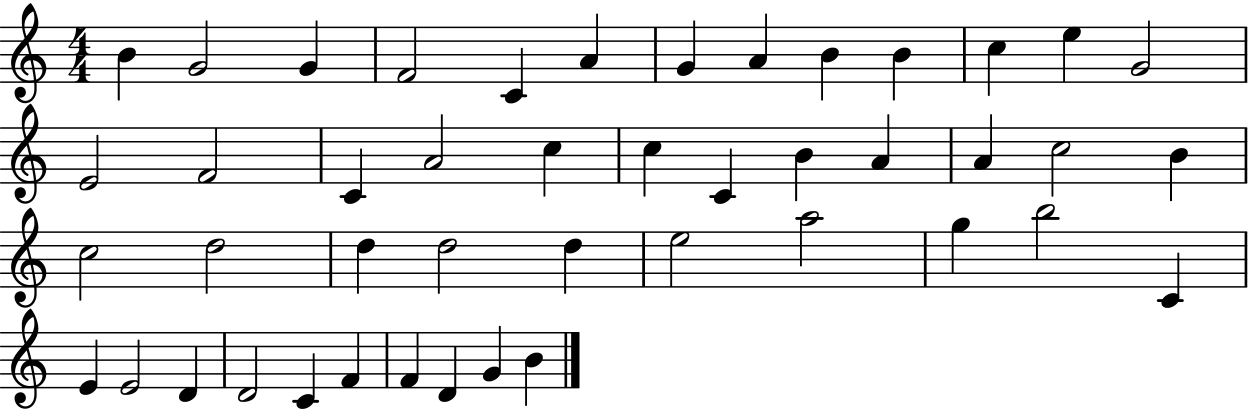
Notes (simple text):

B4/q G4/h G4/q F4/h C4/q A4/q G4/q A4/q B4/q B4/q C5/q E5/q G4/h E4/h F4/h C4/q A4/h C5/q C5/q C4/q B4/q A4/q A4/q C5/h B4/q C5/h D5/h D5/q D5/h D5/q E5/h A5/h G5/q B5/h C4/q E4/q E4/h D4/q D4/h C4/q F4/q F4/q D4/q G4/q B4/q